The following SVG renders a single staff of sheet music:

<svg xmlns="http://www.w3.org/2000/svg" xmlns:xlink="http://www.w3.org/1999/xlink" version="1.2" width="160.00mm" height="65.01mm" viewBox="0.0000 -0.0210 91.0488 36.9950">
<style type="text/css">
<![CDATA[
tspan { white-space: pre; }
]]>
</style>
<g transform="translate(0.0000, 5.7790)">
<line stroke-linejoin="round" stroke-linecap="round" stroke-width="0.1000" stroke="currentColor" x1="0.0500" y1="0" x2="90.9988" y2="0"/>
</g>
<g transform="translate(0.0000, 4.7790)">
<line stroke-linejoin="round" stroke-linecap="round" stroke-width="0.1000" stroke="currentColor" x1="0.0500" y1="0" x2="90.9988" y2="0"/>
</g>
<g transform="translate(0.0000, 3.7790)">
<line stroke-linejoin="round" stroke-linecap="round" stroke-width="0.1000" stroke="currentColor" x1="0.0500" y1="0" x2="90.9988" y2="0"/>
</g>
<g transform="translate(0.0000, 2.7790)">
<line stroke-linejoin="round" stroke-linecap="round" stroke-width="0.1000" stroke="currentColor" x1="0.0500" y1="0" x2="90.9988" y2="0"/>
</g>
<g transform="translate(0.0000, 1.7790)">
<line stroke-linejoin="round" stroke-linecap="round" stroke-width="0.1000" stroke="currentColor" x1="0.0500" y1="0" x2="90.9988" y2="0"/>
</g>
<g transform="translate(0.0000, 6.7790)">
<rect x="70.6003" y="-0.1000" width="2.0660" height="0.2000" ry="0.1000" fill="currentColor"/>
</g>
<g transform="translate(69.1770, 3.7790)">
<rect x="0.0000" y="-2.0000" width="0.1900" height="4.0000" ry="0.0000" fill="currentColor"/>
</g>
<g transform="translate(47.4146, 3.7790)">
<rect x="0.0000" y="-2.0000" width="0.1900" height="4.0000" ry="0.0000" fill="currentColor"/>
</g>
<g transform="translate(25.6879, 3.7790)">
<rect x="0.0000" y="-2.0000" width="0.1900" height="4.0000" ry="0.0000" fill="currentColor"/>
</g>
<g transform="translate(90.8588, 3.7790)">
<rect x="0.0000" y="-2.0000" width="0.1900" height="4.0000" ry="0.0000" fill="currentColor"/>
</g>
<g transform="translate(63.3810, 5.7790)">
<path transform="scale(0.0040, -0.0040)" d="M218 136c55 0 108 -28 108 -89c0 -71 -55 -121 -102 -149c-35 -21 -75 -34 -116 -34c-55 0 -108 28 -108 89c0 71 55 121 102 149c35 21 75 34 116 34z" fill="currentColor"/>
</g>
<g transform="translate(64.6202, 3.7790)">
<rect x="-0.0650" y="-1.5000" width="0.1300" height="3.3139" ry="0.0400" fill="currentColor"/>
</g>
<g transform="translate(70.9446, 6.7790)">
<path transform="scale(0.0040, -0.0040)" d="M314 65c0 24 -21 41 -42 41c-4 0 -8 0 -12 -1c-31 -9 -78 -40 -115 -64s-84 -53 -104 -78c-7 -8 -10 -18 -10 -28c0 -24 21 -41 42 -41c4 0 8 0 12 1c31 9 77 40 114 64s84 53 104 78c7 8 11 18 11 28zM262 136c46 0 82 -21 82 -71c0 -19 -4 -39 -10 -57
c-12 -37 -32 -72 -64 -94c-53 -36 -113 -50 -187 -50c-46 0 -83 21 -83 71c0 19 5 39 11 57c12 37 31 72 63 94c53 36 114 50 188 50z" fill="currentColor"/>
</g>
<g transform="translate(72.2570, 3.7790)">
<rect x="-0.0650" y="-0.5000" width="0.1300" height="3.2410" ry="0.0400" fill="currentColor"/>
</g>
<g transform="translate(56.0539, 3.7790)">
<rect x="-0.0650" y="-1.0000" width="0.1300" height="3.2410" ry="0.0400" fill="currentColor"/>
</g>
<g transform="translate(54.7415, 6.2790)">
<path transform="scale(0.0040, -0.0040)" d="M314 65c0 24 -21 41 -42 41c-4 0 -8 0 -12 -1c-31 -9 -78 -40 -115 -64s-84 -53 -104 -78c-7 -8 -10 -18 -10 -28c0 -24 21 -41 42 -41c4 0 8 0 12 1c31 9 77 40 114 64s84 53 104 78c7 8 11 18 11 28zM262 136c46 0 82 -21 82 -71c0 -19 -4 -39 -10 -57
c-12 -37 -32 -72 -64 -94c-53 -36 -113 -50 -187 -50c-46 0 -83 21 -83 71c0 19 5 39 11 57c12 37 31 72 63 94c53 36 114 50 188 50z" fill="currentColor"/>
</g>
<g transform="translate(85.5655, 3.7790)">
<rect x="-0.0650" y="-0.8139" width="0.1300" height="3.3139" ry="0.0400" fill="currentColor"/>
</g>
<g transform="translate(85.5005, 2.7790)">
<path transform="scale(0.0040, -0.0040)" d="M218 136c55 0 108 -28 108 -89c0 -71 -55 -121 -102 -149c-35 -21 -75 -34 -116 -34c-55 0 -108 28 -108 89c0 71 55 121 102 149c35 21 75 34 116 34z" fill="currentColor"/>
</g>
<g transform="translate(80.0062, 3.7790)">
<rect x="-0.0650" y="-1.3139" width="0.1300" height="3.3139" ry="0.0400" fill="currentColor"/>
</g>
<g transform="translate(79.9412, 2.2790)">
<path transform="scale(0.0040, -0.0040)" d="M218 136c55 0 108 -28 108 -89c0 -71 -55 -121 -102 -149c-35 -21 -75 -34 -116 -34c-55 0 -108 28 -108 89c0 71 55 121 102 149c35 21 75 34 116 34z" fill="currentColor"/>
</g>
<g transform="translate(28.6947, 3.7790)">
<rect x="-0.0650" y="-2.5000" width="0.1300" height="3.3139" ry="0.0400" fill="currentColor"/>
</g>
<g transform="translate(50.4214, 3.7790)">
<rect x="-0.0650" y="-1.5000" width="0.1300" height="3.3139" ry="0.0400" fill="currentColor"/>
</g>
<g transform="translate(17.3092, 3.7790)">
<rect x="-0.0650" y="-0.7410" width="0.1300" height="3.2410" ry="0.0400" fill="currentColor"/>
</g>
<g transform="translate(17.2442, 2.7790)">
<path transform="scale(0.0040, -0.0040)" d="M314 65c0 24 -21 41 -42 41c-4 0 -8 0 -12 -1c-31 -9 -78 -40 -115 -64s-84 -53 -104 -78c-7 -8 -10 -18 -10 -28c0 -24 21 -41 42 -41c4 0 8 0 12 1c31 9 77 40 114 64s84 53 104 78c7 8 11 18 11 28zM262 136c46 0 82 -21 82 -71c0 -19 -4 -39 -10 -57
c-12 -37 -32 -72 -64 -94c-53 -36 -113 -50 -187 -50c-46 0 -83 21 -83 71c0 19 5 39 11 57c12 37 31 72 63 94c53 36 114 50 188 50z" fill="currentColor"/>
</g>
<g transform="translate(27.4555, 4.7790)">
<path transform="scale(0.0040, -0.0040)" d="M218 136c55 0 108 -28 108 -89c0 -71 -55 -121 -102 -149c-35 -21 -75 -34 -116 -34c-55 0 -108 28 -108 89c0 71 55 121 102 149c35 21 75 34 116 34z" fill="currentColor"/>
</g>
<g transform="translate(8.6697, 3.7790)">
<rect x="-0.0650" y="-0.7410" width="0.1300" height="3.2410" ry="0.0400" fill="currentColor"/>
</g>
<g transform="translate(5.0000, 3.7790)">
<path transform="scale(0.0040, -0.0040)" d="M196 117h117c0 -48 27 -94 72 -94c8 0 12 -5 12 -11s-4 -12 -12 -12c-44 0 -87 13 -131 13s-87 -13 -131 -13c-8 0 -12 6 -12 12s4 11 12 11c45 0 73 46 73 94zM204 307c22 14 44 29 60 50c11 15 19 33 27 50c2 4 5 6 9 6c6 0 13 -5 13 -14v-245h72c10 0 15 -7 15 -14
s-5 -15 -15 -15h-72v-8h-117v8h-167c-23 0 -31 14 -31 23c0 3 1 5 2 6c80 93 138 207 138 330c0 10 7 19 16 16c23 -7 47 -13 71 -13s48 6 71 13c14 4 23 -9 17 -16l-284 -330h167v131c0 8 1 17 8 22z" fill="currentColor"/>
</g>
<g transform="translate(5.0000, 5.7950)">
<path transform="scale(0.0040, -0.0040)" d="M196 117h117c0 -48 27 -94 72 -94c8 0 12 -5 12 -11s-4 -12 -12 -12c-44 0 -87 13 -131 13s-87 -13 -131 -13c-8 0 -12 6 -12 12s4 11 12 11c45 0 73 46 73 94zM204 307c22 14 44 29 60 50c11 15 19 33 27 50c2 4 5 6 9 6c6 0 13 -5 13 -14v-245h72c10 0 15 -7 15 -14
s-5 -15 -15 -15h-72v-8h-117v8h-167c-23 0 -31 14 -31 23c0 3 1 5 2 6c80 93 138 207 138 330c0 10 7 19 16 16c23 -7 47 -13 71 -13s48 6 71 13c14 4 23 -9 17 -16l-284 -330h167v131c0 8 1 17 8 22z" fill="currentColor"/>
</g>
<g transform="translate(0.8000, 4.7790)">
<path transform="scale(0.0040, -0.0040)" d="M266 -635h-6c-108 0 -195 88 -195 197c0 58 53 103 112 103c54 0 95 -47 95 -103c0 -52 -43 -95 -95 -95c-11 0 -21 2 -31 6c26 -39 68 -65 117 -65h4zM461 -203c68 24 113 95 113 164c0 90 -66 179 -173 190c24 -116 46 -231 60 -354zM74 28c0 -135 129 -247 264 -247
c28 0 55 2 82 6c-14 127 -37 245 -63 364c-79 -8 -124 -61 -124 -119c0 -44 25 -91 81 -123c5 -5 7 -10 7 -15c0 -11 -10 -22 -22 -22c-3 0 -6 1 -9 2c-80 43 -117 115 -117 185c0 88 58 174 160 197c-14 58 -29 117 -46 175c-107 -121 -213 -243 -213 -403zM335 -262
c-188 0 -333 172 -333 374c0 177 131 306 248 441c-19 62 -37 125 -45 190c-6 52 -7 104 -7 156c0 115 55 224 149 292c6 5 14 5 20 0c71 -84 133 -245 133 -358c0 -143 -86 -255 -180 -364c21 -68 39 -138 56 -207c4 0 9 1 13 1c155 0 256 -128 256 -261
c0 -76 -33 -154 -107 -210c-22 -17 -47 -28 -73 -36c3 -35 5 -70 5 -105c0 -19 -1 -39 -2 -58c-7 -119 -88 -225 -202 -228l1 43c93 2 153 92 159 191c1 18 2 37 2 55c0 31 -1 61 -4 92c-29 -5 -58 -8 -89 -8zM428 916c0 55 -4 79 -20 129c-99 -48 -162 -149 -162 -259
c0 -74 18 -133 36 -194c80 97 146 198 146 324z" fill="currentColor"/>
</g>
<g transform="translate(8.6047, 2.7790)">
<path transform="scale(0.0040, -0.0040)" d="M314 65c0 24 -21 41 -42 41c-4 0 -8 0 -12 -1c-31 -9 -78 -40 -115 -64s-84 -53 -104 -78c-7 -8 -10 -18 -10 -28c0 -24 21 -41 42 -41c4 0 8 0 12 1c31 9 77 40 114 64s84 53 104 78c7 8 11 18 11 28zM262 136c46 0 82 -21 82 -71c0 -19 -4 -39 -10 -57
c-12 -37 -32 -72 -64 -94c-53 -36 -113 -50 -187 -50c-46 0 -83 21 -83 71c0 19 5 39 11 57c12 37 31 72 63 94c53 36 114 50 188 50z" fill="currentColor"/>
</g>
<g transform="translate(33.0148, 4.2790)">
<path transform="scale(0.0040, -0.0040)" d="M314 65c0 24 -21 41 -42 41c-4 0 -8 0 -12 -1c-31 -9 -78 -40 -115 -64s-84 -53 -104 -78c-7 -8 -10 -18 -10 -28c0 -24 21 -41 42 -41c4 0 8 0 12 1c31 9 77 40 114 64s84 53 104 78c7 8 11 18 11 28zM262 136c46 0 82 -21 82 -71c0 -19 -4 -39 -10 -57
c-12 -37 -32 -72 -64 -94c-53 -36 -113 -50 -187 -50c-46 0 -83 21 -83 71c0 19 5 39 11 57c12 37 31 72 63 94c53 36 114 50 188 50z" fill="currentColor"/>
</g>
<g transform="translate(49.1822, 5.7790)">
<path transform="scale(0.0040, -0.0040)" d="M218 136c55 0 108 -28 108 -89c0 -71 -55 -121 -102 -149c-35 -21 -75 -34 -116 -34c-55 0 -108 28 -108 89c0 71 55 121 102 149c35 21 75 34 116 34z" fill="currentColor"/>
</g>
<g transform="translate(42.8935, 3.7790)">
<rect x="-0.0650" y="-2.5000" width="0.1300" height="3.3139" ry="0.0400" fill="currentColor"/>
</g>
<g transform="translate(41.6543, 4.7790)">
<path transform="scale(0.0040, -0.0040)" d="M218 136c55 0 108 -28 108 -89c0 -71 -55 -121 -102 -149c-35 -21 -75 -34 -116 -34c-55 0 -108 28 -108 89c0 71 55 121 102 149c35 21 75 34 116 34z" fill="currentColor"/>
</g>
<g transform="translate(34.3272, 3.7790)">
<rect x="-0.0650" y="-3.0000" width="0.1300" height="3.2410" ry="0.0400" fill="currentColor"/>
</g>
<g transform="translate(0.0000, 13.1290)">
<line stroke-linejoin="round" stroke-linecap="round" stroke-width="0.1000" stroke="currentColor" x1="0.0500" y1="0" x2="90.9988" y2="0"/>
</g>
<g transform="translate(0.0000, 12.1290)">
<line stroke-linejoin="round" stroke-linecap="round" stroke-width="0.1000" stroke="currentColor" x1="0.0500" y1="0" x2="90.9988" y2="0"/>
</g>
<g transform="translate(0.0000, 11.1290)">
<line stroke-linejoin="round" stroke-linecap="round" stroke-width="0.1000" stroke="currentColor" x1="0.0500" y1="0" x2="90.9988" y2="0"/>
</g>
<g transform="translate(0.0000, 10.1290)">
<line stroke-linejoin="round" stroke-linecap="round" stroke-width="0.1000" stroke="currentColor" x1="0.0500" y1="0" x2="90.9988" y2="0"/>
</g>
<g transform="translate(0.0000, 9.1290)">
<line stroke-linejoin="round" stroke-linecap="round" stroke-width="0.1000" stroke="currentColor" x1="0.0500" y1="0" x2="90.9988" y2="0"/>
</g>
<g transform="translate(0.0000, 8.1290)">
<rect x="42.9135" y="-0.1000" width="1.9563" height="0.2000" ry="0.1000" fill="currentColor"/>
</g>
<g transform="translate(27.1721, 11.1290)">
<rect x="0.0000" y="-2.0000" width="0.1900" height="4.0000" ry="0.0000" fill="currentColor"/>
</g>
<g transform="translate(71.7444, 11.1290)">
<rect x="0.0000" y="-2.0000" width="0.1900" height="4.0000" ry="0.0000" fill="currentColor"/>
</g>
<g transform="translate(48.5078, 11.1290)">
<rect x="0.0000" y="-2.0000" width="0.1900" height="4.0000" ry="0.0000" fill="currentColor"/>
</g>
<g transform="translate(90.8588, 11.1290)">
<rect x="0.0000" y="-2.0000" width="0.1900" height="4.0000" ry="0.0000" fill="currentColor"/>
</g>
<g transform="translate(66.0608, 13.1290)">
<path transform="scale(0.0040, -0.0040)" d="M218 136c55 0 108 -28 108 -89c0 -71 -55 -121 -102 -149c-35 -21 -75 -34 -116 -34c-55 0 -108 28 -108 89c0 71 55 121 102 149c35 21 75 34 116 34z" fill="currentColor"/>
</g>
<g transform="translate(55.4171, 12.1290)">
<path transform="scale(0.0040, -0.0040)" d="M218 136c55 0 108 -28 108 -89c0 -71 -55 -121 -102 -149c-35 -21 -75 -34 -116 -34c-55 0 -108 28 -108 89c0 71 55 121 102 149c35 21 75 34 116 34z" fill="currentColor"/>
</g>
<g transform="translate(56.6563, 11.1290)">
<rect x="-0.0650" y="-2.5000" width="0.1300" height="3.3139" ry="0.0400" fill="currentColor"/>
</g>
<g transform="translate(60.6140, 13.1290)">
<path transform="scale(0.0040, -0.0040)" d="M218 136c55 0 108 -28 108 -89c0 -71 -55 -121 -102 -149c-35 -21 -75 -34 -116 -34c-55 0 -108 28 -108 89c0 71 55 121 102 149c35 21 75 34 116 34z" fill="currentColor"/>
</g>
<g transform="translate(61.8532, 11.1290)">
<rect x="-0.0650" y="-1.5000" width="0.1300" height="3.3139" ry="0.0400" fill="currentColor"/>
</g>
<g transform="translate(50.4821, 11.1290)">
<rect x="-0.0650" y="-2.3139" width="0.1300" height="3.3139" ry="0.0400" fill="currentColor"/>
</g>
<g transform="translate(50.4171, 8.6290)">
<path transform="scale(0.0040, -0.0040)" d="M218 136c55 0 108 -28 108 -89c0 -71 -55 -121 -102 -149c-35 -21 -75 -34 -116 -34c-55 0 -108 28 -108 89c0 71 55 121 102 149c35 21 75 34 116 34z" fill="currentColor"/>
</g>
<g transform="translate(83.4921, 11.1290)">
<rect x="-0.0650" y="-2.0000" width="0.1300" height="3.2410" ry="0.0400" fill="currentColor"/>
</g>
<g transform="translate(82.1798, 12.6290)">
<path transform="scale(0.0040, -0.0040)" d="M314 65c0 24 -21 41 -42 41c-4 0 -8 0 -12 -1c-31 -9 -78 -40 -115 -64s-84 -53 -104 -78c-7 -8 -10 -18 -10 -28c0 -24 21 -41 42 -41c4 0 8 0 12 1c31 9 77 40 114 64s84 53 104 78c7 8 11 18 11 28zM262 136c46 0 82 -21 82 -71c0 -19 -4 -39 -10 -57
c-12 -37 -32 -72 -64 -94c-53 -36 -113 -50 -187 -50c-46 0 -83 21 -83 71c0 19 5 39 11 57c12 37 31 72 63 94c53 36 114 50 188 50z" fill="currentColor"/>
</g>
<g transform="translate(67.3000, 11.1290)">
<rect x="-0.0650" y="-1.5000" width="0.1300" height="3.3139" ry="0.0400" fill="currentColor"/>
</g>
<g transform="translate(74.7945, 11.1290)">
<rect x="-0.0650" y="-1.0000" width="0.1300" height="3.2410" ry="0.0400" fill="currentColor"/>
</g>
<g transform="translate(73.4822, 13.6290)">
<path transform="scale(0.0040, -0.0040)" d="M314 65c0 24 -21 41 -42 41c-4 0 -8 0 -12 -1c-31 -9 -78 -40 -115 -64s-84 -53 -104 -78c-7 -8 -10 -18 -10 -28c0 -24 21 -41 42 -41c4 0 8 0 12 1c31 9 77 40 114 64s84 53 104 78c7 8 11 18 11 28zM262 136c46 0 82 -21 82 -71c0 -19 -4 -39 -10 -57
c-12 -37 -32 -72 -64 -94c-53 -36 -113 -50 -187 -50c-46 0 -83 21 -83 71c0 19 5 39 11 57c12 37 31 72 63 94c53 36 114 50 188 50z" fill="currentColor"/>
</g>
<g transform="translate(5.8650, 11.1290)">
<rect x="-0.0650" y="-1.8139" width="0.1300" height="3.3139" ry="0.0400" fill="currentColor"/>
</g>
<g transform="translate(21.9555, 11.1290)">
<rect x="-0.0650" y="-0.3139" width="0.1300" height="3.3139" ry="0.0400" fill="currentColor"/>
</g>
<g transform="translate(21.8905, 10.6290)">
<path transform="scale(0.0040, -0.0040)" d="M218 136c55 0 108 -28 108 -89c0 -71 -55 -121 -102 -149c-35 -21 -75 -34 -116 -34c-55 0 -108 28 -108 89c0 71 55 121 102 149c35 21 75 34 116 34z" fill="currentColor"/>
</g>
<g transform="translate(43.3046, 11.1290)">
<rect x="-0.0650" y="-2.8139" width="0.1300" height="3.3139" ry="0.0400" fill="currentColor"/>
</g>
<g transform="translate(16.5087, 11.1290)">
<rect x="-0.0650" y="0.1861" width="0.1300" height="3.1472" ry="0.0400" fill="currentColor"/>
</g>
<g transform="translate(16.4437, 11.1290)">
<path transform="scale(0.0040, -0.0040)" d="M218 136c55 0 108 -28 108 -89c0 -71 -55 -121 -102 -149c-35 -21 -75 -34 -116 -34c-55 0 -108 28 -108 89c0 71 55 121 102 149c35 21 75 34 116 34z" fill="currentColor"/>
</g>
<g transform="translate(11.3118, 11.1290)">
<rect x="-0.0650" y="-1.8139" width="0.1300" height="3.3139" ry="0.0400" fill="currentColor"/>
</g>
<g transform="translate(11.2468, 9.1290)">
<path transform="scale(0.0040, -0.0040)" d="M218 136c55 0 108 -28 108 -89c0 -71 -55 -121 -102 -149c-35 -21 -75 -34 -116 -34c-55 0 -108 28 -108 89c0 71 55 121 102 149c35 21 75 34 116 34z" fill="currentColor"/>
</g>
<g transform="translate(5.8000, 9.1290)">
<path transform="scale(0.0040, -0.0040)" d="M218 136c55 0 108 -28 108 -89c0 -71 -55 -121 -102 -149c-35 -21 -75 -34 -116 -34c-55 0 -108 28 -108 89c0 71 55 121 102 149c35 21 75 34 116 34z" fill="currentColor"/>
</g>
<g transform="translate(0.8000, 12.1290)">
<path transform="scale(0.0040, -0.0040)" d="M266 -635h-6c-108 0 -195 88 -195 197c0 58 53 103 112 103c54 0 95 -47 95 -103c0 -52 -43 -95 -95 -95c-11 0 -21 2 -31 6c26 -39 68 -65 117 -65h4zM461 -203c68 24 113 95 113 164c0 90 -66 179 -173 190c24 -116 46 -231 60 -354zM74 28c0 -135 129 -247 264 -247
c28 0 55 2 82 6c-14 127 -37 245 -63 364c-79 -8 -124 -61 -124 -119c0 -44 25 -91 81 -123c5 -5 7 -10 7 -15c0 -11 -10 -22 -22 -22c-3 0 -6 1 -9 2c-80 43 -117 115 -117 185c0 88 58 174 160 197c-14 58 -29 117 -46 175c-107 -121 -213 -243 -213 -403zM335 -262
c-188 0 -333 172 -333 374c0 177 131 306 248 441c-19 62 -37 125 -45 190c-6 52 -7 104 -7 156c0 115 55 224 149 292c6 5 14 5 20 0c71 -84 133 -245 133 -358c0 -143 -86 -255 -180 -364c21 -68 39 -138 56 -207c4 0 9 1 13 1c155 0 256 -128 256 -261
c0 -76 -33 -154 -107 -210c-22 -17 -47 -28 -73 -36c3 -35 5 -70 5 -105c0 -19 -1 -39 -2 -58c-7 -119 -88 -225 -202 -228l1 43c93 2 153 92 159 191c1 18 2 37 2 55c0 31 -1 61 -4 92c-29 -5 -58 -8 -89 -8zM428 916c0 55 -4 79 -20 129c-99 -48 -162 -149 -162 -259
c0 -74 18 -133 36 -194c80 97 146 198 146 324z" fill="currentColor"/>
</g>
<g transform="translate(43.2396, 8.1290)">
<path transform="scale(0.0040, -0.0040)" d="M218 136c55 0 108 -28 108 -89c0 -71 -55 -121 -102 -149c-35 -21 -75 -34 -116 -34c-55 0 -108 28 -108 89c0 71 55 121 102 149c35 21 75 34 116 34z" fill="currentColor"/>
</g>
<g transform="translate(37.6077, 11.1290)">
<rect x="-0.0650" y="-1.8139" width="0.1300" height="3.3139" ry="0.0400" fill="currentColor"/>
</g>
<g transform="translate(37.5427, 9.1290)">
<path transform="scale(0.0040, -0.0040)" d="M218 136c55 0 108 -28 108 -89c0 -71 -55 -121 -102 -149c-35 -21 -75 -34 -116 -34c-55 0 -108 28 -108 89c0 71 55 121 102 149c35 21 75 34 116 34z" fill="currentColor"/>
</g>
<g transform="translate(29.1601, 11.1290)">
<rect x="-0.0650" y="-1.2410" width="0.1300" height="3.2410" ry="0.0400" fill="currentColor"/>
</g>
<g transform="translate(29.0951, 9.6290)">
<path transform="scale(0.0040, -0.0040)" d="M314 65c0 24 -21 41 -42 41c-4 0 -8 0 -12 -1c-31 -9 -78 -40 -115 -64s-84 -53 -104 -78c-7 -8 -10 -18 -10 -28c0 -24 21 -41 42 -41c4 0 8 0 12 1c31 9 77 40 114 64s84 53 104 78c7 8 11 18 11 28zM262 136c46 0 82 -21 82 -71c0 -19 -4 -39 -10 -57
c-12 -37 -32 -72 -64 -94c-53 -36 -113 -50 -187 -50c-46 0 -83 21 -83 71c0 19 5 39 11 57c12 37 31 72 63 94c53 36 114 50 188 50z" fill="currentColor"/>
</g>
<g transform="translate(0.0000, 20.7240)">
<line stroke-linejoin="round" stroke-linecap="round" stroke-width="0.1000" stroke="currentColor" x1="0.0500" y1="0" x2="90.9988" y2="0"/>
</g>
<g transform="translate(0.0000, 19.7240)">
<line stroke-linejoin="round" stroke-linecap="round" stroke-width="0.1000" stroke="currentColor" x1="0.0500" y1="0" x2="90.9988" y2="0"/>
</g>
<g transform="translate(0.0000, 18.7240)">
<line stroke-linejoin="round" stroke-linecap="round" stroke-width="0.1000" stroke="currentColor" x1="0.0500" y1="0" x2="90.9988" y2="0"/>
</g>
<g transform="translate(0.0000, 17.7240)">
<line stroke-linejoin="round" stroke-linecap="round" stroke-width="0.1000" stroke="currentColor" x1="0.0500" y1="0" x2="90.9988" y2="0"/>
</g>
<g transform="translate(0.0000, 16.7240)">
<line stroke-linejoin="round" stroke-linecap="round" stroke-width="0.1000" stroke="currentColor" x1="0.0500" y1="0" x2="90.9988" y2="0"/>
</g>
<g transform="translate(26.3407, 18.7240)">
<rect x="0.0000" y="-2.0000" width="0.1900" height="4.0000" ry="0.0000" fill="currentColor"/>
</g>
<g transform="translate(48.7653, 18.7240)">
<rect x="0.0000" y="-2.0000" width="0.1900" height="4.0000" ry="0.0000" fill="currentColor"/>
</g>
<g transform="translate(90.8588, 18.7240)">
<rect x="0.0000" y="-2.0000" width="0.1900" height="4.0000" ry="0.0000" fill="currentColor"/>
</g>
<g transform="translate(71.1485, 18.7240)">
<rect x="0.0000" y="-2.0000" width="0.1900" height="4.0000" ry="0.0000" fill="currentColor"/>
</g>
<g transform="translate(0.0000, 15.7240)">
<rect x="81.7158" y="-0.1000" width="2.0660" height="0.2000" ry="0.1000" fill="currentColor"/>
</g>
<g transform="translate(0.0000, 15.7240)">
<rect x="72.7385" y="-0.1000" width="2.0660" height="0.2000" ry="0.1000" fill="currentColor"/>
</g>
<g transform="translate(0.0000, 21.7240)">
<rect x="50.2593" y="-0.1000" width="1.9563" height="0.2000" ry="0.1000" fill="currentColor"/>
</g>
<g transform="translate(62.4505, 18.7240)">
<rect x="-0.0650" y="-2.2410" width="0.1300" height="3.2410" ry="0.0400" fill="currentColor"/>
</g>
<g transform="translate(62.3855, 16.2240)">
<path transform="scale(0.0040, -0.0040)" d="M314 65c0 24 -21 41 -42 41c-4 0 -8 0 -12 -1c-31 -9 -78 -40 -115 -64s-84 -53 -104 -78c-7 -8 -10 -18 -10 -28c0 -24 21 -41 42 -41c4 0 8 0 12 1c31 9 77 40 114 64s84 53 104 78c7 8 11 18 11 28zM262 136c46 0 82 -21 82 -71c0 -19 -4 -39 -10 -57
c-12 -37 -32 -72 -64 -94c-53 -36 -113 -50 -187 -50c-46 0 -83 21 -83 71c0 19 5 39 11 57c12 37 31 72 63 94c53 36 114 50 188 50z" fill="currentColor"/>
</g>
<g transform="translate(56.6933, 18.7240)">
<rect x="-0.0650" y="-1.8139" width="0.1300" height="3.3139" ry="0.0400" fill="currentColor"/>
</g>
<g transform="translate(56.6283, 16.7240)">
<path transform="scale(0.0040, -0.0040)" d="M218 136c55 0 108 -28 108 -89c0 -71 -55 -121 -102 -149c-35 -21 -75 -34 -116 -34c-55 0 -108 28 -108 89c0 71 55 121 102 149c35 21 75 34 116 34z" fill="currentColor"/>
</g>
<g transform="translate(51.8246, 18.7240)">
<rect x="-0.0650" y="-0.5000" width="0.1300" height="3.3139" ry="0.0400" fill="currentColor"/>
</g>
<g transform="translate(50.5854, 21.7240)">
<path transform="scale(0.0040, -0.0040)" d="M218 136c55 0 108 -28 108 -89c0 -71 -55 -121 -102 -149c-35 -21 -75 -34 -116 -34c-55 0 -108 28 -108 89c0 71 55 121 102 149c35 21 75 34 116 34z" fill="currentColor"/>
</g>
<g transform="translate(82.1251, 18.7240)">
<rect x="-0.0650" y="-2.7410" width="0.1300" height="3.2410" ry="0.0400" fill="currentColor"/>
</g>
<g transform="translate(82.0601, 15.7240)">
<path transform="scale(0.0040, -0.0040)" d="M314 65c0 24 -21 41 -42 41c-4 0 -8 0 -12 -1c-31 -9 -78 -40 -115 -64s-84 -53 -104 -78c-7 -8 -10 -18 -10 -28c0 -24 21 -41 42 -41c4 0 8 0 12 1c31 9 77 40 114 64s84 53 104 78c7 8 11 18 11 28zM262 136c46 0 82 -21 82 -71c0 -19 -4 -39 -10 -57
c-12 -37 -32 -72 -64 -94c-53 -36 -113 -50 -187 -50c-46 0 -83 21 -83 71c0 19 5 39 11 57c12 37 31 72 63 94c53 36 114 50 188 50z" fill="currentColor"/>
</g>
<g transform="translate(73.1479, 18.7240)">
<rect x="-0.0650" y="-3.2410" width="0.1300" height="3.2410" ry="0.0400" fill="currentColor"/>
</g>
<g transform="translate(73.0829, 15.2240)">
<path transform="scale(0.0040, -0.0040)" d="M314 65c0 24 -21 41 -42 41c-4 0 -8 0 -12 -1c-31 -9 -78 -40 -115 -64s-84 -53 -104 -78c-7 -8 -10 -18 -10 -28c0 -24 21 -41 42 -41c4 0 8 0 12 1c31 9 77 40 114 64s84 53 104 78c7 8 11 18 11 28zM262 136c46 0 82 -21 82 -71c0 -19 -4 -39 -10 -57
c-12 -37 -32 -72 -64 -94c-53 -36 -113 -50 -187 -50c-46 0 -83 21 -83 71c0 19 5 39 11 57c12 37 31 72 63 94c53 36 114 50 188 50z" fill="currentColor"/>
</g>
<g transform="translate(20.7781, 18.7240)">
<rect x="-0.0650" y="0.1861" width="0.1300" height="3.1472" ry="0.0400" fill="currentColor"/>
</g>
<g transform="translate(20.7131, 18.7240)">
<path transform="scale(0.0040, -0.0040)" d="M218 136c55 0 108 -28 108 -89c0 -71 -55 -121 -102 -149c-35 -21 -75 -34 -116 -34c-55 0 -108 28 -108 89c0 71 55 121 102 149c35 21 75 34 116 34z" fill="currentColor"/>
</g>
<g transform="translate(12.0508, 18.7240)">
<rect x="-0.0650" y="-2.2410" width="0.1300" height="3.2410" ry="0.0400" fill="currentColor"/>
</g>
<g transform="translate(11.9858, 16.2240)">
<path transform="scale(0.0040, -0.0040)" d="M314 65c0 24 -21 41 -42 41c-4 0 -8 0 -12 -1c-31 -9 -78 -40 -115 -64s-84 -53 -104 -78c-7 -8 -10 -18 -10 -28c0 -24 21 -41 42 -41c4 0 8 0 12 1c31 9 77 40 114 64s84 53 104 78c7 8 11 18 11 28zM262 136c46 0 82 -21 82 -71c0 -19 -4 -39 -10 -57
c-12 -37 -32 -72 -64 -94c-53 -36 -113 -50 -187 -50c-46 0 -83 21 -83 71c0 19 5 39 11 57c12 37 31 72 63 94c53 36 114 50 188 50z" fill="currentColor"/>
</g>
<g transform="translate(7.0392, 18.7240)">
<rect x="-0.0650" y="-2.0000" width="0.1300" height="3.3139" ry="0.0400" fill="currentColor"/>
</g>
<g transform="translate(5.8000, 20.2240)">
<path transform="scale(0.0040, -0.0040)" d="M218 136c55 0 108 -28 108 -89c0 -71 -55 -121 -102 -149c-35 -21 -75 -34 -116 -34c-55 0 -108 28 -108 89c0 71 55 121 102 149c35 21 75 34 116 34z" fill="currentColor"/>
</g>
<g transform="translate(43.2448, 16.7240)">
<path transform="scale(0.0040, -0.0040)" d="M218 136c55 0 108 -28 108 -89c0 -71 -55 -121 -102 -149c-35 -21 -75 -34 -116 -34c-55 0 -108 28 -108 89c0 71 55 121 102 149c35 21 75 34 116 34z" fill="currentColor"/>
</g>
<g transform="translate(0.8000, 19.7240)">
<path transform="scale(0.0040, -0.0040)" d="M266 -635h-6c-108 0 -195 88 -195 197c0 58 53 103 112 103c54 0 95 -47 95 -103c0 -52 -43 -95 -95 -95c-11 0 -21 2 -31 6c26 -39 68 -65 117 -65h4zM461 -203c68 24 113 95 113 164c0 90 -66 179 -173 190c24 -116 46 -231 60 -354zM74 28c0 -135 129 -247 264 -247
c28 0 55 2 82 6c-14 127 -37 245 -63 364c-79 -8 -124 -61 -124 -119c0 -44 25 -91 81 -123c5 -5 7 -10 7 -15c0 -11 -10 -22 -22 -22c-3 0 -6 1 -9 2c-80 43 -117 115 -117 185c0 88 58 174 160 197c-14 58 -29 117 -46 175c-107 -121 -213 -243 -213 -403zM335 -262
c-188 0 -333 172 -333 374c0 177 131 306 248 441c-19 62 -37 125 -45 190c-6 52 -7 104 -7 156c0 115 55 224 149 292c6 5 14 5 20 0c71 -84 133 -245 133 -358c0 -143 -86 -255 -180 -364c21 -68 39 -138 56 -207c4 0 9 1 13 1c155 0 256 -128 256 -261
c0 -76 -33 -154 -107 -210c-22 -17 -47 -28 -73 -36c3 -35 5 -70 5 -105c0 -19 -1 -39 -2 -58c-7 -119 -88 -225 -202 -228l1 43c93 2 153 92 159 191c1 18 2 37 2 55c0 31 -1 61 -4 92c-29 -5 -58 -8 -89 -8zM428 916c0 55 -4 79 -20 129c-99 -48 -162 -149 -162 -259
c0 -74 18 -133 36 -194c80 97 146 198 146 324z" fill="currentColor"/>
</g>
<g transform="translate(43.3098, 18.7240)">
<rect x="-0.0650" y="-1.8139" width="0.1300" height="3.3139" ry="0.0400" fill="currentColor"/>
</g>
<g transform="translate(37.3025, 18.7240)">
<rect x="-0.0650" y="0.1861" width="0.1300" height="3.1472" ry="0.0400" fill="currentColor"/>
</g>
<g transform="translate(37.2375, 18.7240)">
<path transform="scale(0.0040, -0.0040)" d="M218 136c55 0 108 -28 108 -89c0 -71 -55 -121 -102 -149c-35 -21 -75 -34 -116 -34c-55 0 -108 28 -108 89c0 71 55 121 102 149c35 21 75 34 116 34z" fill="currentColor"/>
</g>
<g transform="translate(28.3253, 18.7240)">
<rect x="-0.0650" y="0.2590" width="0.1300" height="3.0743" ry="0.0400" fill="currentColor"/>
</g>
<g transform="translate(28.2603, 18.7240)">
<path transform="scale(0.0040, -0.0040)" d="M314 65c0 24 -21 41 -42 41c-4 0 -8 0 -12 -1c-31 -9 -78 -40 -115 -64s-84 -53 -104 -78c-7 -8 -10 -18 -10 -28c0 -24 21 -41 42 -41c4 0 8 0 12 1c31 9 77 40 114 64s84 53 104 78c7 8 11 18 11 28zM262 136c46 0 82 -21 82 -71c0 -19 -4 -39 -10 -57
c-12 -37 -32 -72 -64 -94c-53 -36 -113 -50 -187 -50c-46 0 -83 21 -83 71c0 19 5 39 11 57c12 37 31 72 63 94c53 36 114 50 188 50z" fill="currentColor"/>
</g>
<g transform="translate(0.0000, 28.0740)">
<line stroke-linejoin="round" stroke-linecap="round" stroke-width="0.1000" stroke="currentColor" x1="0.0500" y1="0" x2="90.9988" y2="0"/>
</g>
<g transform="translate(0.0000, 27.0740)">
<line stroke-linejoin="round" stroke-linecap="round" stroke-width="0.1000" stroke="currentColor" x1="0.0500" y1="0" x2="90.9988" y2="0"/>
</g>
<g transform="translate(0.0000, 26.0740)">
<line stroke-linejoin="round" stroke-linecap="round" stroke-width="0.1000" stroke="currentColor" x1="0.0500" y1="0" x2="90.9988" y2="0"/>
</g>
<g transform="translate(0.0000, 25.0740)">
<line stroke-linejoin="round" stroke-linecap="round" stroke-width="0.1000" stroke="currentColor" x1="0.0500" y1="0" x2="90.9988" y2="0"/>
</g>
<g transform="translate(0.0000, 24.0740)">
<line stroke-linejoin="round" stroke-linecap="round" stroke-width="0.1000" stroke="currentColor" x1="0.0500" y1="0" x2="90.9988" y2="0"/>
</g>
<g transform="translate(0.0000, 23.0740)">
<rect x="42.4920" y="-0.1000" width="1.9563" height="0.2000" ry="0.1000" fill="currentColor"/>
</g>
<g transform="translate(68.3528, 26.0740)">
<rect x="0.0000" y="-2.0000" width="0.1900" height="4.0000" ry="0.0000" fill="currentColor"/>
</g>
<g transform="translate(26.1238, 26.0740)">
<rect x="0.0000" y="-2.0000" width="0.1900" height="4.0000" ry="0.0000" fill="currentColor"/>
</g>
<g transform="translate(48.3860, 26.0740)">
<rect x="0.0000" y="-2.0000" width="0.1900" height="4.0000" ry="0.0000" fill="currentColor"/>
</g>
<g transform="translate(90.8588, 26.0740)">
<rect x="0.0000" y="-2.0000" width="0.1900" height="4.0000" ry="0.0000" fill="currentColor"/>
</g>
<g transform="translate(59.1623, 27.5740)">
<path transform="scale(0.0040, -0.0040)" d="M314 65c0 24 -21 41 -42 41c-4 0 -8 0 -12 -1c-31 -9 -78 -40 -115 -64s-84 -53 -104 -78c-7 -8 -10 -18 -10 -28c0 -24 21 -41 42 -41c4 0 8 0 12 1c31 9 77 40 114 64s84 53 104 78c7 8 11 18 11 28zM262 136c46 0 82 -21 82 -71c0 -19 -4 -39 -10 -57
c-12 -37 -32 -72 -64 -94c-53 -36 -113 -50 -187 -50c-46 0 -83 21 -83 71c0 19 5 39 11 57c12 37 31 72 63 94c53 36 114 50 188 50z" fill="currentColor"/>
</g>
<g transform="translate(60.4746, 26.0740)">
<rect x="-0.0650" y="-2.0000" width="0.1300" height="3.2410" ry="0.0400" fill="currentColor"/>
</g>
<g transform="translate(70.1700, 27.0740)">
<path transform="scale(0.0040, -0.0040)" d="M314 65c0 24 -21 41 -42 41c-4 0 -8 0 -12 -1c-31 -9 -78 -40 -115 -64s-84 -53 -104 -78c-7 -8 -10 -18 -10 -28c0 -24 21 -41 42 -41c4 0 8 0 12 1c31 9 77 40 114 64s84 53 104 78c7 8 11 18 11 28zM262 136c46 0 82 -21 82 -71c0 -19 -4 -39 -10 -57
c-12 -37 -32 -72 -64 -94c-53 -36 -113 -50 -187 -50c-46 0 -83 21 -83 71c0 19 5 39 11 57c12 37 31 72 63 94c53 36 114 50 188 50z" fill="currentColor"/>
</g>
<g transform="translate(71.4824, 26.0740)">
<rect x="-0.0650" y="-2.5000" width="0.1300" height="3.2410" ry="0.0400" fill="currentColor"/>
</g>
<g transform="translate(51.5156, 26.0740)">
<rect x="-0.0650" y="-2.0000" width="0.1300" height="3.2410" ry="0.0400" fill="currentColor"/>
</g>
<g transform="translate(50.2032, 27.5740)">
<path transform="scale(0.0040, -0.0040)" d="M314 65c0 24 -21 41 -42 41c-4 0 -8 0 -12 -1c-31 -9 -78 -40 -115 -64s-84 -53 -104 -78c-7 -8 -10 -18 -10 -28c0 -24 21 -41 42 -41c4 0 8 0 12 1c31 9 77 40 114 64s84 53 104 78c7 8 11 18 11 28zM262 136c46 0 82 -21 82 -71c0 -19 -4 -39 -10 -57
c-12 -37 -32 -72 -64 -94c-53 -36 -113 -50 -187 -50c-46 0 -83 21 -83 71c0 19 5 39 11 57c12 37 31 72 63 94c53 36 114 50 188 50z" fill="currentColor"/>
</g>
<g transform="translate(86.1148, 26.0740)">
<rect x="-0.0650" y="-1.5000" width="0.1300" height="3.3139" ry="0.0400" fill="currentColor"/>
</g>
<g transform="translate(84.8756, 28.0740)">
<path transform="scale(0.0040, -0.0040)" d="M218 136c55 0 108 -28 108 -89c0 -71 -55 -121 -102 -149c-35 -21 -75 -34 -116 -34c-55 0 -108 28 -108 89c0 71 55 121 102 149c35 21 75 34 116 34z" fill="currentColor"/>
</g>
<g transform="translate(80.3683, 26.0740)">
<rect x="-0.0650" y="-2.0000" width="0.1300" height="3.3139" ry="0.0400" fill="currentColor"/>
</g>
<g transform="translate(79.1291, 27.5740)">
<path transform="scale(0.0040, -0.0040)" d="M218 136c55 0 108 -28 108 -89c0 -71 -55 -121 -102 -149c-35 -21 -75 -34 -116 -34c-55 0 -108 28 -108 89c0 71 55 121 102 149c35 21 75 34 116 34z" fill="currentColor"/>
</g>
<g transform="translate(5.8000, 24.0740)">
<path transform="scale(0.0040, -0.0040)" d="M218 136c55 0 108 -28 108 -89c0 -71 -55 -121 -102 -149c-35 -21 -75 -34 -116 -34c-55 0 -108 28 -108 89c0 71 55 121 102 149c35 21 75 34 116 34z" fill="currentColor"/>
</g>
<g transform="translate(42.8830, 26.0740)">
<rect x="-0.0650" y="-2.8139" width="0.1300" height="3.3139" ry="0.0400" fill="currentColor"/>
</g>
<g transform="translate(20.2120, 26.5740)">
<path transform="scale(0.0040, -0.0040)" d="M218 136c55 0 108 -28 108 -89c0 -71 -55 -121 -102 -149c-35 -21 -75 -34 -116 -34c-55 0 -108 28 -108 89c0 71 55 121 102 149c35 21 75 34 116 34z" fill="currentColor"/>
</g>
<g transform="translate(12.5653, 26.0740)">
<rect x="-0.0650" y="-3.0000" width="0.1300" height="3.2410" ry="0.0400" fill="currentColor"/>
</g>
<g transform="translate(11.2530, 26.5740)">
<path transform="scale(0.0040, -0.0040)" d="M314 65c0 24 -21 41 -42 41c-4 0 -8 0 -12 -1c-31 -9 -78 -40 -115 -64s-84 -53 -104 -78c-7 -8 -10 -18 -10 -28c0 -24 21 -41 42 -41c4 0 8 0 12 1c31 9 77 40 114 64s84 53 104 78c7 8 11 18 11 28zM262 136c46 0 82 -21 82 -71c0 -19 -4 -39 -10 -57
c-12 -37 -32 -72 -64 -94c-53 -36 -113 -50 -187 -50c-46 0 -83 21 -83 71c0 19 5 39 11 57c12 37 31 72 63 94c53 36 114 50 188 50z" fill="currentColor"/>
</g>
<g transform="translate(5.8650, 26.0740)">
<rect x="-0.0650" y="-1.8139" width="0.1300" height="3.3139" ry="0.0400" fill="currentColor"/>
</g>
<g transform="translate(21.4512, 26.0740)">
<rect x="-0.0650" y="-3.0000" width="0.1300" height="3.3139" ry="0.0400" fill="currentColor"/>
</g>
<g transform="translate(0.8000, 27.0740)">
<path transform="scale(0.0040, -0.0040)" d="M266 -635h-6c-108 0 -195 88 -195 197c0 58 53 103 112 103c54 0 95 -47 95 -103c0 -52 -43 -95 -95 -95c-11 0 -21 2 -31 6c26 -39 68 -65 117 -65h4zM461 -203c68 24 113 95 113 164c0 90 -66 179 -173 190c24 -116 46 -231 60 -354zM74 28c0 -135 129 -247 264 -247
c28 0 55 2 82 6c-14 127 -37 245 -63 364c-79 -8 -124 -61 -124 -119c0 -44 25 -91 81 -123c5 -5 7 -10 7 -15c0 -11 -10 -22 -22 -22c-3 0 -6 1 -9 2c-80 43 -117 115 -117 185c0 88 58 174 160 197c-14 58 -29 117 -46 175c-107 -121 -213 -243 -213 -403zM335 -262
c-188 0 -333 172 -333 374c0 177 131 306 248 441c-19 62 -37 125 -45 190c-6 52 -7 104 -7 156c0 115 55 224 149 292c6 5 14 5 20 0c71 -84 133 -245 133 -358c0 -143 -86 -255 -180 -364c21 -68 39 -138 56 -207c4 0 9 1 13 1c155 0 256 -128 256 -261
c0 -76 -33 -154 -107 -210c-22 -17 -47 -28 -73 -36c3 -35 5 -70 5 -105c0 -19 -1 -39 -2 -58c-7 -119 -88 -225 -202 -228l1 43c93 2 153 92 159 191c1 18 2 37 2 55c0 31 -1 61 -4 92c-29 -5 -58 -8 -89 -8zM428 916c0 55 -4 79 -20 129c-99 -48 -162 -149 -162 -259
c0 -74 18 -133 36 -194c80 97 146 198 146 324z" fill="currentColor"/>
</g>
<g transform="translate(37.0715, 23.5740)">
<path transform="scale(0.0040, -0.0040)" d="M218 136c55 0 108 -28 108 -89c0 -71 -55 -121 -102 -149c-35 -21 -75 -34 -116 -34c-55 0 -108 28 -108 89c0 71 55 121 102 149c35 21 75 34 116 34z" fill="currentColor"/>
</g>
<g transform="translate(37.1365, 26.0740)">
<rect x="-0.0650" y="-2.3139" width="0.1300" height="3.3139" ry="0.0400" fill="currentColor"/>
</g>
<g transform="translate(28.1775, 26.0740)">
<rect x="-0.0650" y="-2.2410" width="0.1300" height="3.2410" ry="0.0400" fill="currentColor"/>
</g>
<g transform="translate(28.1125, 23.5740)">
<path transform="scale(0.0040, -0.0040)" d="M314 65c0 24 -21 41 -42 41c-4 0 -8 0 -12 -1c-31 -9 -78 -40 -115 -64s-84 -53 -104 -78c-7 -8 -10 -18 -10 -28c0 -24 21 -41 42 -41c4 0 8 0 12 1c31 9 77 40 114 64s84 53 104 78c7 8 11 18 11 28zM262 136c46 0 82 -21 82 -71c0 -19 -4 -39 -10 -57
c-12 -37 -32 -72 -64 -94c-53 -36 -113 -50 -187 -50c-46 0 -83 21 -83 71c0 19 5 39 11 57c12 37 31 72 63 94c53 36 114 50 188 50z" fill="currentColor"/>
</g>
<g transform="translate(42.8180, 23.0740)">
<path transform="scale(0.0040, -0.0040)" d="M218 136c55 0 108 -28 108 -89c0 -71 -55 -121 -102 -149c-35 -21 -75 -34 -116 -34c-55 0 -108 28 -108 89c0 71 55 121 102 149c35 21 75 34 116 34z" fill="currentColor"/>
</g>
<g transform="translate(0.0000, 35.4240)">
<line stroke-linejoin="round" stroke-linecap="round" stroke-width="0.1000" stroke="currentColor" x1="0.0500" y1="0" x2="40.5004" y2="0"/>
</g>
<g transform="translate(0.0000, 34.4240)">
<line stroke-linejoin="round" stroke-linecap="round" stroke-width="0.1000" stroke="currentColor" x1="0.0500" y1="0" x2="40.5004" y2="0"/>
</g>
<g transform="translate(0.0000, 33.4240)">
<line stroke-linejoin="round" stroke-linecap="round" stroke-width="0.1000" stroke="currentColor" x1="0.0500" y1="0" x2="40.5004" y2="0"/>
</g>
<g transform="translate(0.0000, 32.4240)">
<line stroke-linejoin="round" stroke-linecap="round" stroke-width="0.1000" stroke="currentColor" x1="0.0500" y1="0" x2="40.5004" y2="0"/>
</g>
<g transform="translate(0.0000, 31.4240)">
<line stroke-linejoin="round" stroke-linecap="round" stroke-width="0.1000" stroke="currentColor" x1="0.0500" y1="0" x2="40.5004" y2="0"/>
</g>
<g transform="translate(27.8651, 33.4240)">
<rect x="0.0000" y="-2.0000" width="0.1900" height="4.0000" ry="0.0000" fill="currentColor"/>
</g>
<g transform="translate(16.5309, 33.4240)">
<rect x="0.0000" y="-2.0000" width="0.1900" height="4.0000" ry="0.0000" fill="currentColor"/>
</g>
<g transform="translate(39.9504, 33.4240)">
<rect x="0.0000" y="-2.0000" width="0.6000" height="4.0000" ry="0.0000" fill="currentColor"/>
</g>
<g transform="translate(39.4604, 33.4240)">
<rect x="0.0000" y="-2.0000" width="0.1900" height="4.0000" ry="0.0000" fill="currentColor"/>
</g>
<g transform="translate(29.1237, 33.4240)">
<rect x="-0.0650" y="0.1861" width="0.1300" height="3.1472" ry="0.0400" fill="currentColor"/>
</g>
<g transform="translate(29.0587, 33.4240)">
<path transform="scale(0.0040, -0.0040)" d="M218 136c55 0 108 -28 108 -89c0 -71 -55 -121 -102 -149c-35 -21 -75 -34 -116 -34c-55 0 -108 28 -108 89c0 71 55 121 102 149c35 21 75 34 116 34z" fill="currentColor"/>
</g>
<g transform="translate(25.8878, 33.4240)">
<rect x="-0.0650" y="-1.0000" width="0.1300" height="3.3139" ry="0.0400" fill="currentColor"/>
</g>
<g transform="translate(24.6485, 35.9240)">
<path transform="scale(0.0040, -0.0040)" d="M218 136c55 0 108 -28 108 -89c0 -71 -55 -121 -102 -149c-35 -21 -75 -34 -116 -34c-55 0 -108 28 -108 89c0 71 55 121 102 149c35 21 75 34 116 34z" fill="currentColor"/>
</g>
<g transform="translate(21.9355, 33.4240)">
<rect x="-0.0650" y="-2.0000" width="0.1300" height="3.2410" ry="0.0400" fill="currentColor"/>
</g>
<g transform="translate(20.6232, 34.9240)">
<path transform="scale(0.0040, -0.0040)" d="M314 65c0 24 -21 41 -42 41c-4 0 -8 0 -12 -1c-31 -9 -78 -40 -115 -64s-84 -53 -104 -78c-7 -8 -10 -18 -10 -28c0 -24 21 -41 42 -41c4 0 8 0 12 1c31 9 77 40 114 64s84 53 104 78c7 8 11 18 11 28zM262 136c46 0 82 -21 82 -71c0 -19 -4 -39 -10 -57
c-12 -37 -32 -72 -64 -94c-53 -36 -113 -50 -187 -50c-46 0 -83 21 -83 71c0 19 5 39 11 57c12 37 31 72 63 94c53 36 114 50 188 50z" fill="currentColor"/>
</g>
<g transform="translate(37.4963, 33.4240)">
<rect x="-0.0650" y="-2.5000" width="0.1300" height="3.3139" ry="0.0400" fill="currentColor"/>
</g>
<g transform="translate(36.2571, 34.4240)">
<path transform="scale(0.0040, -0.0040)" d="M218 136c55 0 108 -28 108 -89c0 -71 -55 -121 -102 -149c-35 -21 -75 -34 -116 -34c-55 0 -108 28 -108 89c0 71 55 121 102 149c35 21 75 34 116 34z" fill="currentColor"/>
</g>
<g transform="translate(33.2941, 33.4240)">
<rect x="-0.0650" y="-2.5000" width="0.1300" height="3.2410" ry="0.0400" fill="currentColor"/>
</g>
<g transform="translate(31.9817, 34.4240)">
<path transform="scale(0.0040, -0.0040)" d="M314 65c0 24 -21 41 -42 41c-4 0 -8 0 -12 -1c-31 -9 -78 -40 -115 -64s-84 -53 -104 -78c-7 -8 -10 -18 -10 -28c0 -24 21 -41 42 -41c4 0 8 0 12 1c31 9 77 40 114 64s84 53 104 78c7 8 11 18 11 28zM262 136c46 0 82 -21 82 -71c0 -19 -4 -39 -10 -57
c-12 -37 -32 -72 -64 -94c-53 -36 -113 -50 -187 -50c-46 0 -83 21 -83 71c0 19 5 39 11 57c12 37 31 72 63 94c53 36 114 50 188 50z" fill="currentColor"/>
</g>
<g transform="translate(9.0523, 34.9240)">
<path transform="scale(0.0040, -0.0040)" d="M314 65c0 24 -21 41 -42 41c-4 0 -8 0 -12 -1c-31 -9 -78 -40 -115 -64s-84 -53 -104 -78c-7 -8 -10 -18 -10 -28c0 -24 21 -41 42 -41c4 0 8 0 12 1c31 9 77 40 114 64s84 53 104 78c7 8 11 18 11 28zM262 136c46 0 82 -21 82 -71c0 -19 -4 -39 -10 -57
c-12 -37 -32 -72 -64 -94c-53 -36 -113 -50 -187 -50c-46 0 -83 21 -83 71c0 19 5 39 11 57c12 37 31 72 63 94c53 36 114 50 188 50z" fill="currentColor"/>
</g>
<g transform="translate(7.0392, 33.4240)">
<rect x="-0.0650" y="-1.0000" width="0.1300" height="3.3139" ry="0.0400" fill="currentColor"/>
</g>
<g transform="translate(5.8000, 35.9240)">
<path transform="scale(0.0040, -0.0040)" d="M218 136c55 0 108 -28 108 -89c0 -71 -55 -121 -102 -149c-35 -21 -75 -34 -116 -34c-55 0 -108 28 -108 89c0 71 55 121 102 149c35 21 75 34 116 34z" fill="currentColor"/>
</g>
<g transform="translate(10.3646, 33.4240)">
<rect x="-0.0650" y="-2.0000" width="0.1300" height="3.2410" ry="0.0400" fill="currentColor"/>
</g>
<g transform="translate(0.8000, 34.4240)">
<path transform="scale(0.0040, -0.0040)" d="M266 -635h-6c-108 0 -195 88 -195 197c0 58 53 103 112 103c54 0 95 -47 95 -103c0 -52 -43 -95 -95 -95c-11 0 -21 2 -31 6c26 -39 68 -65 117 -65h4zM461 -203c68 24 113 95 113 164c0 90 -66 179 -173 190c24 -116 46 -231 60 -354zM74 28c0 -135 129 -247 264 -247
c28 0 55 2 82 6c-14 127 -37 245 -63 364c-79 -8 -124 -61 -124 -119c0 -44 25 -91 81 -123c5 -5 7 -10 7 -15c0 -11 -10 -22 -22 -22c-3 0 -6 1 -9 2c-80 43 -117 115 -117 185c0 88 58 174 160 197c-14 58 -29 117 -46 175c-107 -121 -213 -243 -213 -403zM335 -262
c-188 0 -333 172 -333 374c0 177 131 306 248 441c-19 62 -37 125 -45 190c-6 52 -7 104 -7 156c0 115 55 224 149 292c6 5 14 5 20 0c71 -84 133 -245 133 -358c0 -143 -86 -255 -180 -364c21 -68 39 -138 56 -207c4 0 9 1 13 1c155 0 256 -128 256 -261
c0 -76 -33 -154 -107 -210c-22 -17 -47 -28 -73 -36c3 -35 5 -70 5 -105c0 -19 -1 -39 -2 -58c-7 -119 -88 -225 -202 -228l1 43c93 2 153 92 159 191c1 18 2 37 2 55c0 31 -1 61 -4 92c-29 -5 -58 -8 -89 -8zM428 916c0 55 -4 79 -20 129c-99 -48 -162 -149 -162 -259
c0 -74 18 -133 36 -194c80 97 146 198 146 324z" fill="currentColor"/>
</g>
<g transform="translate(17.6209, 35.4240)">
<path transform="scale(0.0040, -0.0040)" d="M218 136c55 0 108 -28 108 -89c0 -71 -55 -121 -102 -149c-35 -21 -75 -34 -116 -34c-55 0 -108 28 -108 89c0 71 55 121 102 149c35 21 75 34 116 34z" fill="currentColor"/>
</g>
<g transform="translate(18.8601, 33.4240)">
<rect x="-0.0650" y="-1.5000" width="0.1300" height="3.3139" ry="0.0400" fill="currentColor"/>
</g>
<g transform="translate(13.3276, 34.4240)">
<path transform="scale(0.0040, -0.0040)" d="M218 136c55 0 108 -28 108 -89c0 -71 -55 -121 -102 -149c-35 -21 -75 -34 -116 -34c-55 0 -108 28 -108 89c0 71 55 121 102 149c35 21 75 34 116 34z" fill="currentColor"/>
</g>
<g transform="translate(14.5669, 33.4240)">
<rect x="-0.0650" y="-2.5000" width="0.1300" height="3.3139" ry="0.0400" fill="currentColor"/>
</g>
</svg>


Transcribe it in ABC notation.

X:1
T:
M:4/4
L:1/8
K:C
d4 d4 | G2 A4 G2 | E2 D4 E2 | C4 e2 d2 |
f2 f2 B2 c2 | e4 f2 a2 | g2 G2 E2 E2 | D4 F4 |
F2 g4 B2 | B4 B2 f2 | C2 f2 g4 | b4 a4 |
f2 A4 A2 | g4 g2 a2 | F4 F4 | G4 F2 E2 |
D2 F4 G2 | E2 F4 D2 | B2 G4 G2 |]